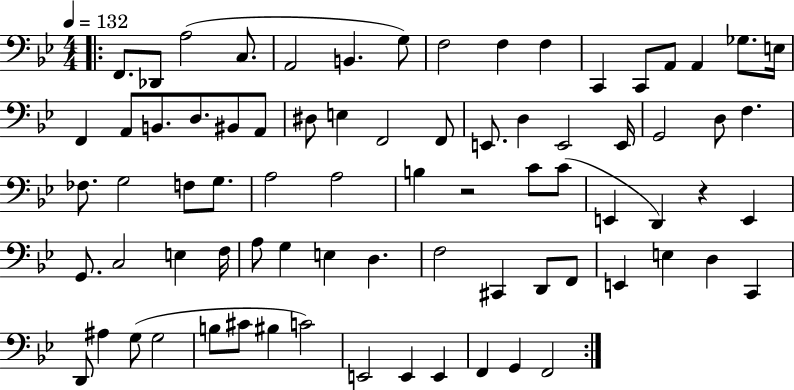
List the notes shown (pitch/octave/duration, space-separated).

F2/e. Db2/e A3/h C3/e. A2/h B2/q. G3/e F3/h F3/q F3/q C2/q C2/e A2/e A2/q Gb3/e. E3/s F2/q A2/e B2/e. D3/e. B#2/e A2/e D#3/e E3/q F2/h F2/e E2/e. D3/q E2/h E2/s G2/h D3/e F3/q. Fb3/e. G3/h F3/e G3/e. A3/h A3/h B3/q R/h C4/e C4/e E2/q D2/q R/q E2/q G2/e. C3/h E3/q F3/s A3/e G3/q E3/q D3/q. F3/h C#2/q D2/e F2/e E2/q E3/q D3/q C2/q D2/e A#3/q G3/e G3/h B3/e C#4/e B#3/q C4/h E2/h E2/q E2/q F2/q G2/q F2/h